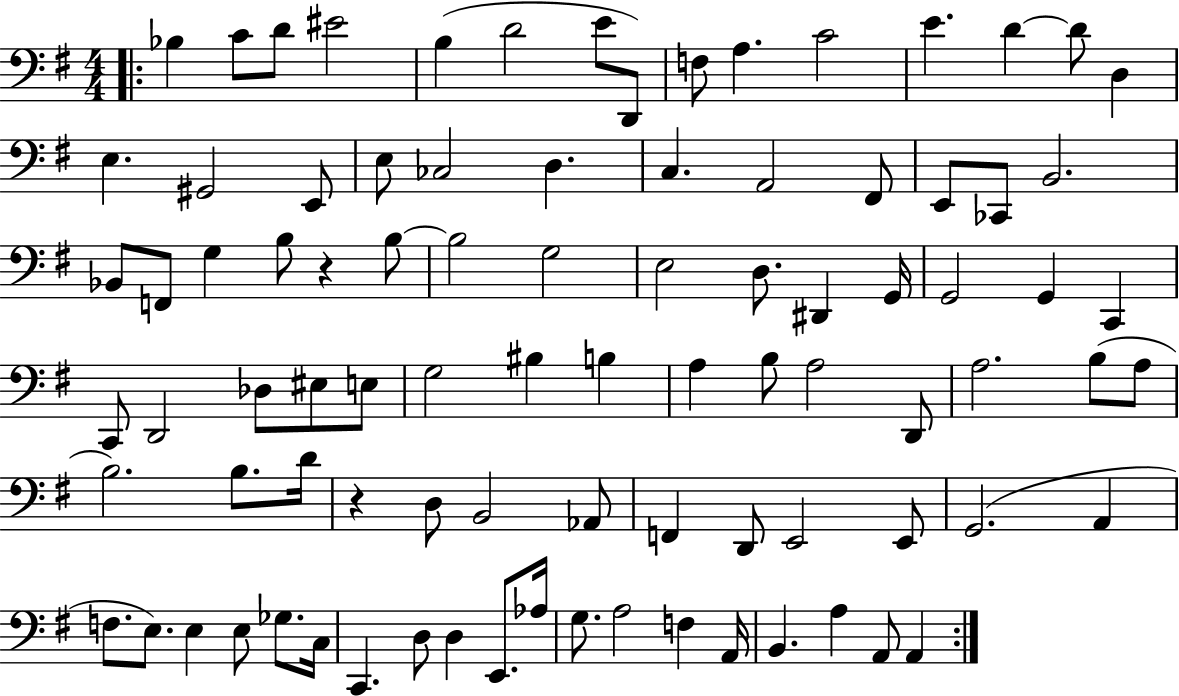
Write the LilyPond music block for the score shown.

{
  \clef bass
  \numericTimeSignature
  \time 4/4
  \key g \major
  \repeat volta 2 { \bar ".|:" bes4 c'8 d'8 eis'2 | b4( d'2 e'8 d,8) | f8 a4. c'2 | e'4. d'4~ d'8 d4 | \break e4. gis,2 e,8 | e8 ces2 d4. | c4. a,2 fis,8 | e,8 ces,8 b,2. | \break bes,8 f,8 g4 b8 r4 b8~ | b2 g2 | e2 d8. dis,4 g,16 | g,2 g,4 c,4 | \break c,8 d,2 des8 eis8 e8 | g2 bis4 b4 | a4 b8 a2 d,8 | a2. b8( a8 | \break b2.) b8. d'16 | r4 d8 b,2 aes,8 | f,4 d,8 e,2 e,8 | g,2.( a,4 | \break f8. e8.) e4 e8 ges8. c16 | c,4. d8 d4 e,8. aes16 | g8. a2 f4 a,16 | b,4. a4 a,8 a,4 | \break }
}